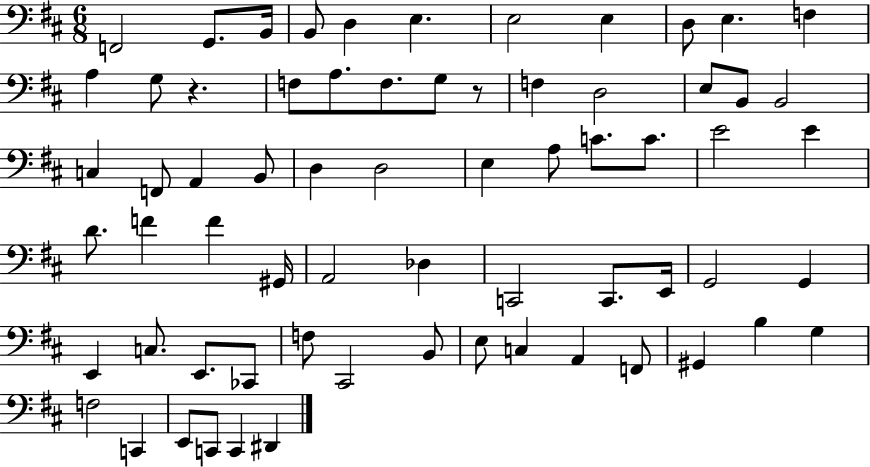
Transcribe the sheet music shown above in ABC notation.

X:1
T:
M:6/8
L:1/8
K:D clef=bass
=F,,4 G,,3/2 B,,/2 | B,, D,2 E,3 | E,4 E,2 | D, E,3 =F,2 |
A,2 G, z3 | =F, A,3/2 =F,3/2 G, z | =F,2 D,4 | E, B,, B,,4 |
=C,2 =F,, A,,2 B,, | D,2 D,4 | E,2 A, =C3/2 =C3/2 | E4 E2 |
D3/2 =F2 =F2 ^G,,/2 | A,,4 _D,2 | =C,,4 =C,,3/2 E,,/2 | G,,4 G,,2 |
E,,2 =C,3/2 E,,3/2 _C,, | =F, C,,4 B,, | E, =C,2 A,,2 =F,, | ^G,,2 B,2 =G,2 |
=F,4 =C,,2 | E,, =C,, =C,,2 ^D,,2 |]